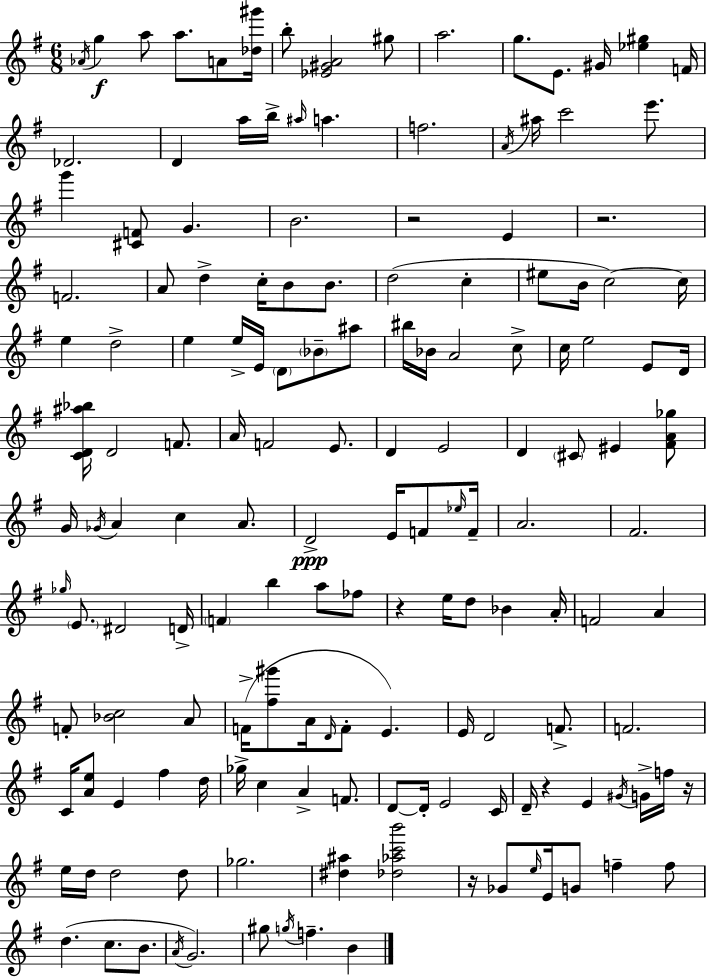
{
  \clef treble
  \numericTimeSignature
  \time 6/8
  \key g \major
  \acciaccatura { aes'16 }\f g''4 a''8 a''8. a'8 <des'' gis'''>16 | b''8-. <ees' gis' a'>2 gis''8 | a''2. | g''8. e'8. gis'16 <ees'' gis''>4 f'16 | \break des'2. | d'4 a''16 b''16-> \grace { ais''16 } a''4. | f''2. | \acciaccatura { a'16 } ais''16 c'''2 e'''8. | \break g'''4 <cis' f'>8 g'4. | b'2. | r2 e'4 | r2. | \break f'2. | a'8 d''4-> c''16-. b'8 b'8. | d''2( c''4-. | eis''8 b'16 c''2~) c''16 | \break e''4 d''2-> | e''4 e''16-> e'16 \parenthesize d'8 \parenthesize bes'8-- ais''8 | bis''16 bes'16 a'2 c''8-> | c''16 e''2 e'8 d'16 | \break <c' d' ais'' bes''>16 d'2 f'8. | a'16 f'2 e'8. | d'4 e'2 | d'4 \parenthesize cis'8 eis'4 <fis' a' ges''>8 | \break g'16 \acciaccatura { ges'16 } a'4 c''4 a'8. | d'2->\ppp e'16 f'8 \grace { ees''16 } f'16-- | a'2. | fis'2. | \break \grace { ges''16 } \parenthesize e'8. dis'2 d'16-> | \parenthesize f'4 b''4 a''8 fes''8 | r4 e''16 d''8 bes'4 a'16-. | f'2 a'4 | \break f'8-. <bes' c''>2 a'8 | f'16->( <fis'' gis'''>8 a'16 \grace { d'16 } f'8-. e'4.) | e'16 d'2 f'8.-> | f'2. | \break c'16 <a' e''>8 e'4 fis''4 d''16 | ges''16-> c''4 a'4-> f'8. | d'8~ d'16-. e'2 c'16 | d'16-- r4 e'4 \acciaccatura { gis'16 } g'16-> f''16 r16 | \break e''16 d''16 d''2 d''8 | ges''2. | <dis'' ais''>4 <des'' aes'' c''' b'''>2 | r16 ges'8 \grace { e''16 } e'16 g'8 f''4-- f''8 | \break d''4.( c''8. b'8. | \acciaccatura { a'16 }) g'2. | gis''8 \acciaccatura { g''16 } f''4.-- b'4 | \bar "|."
}